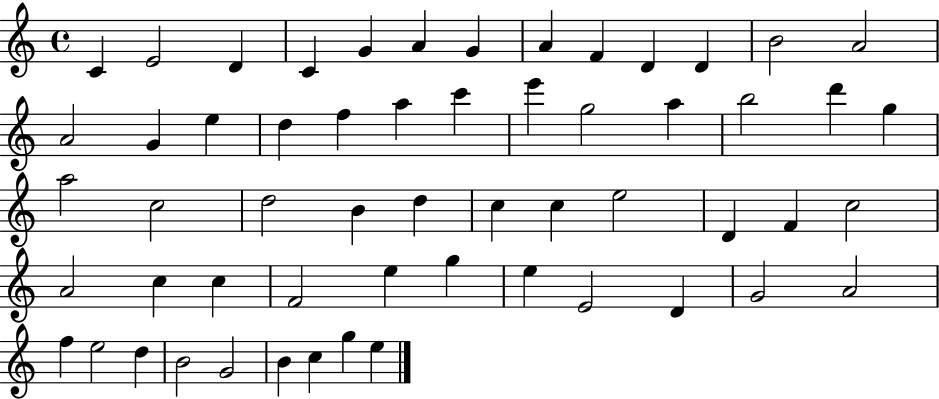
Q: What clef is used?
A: treble